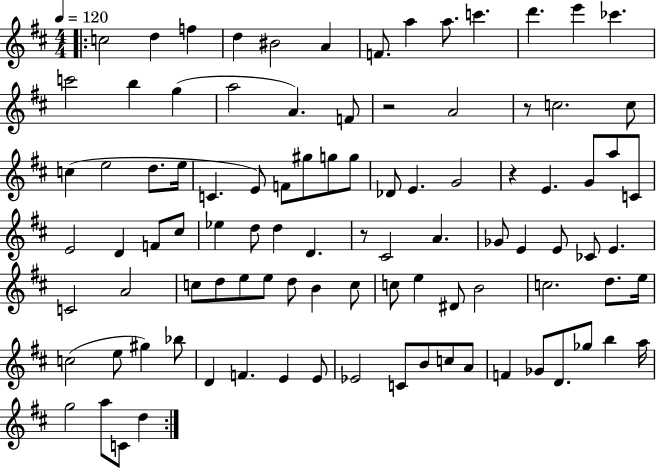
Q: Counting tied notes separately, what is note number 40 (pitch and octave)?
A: E4